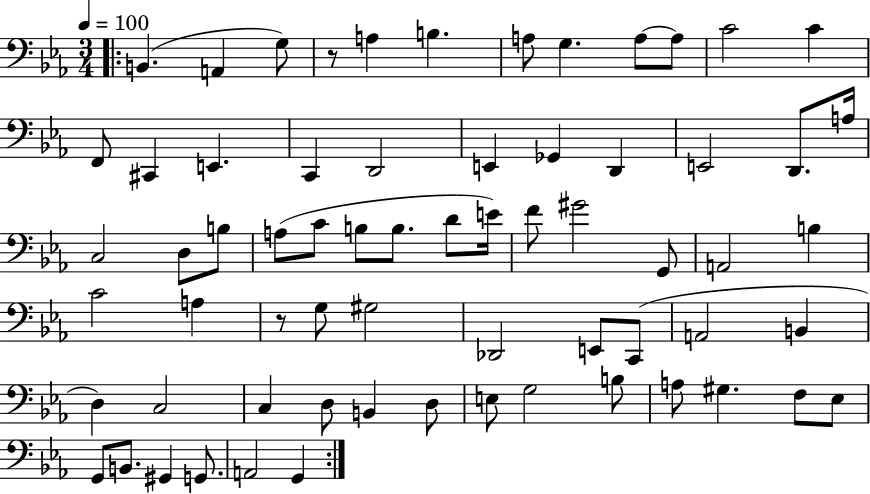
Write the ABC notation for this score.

X:1
T:
M:3/4
L:1/8
Q:1/4=100
K:Eb clef=bass
|: (=B,,3 =A,,2 G,) | z =A,2 =B,3 | =A, G,3 =A,- =A, | C4 C2 |
F,, ^C,,2 =E,,3 | C,,2 D,,4 | =E,,2 _G,,2 D,,2 | =E,,4 D,,3/2 =A,/2 |
C,4 D, =B, | (=A, C =B, =B,3/2 D =E/2) | F ^G4 =G,, | =A,,4 =B,2 |
C4 =A,2 | z G, ^G,4 | _D,,4 =E,, (C,, | =A,,4 =B,,2 |
D,2) C,4 | C,2 D, =B,,2 D, | =E, G,4 =B, | =A, ^G,3 F, E, |
G,, =B,,3/2 ^G,,2 =G,,3/2 | =A,,4 G,,2 :|